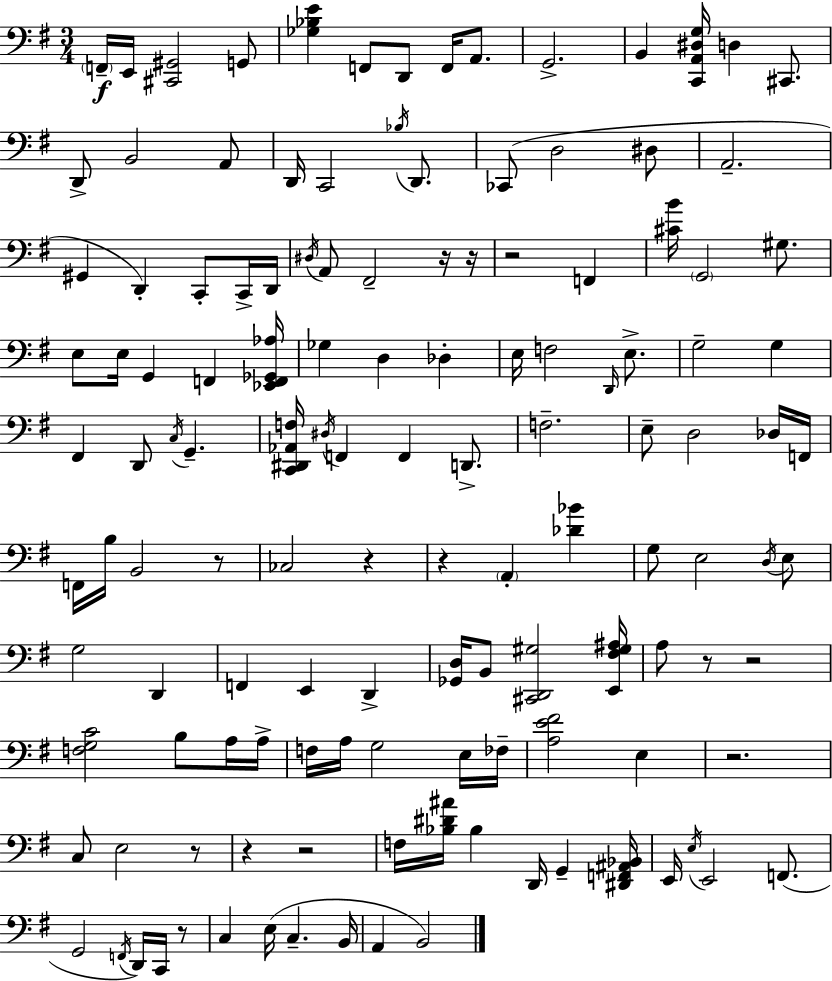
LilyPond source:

{
  \clef bass
  \numericTimeSignature
  \time 3/4
  \key g \major
  \parenthesize f,16--\f e,16 <cis, gis,>2 g,8 | <ges bes e'>4 f,8 d,8 f,16 a,8. | g,2.-> | b,4 <c, a, dis g>16 d4 cis,8. | \break d,8-> b,2 a,8 | d,16 c,2 \acciaccatura { bes16 } d,8. | ces,8( d2 dis8 | a,2.-- | \break gis,4 d,4-.) c,8-. c,16-> d,16 | \acciaccatura { dis16 } a,8 fis,2-- r16 r16 | r2 f,4 | <cis' b'>16 \parenthesize g,2 gis8. | \break e8 e16 g,4 f,4 <ees, f, ges, aes>16 | ges4 d4 des4-. | e16 f2 \grace { d,16 } e8.-> | g2-- g4 | \break fis,4 d,8 \acciaccatura { c16 } g,4.-- | <c, dis, aes, f>16 \acciaccatura { dis16 } f,4 f,4 d,8.-> | f2.-- | e8-- d2 des16 f,16 | \break f,16 b16 b,2 r8 | ces2 r4 | r4 \parenthesize a,4-. <des' bes'>4 | g8 e2 \acciaccatura { d16 } e8 | \break g2 d,4 | f,4 e,4 d,4-> | <ges, d>16 b,8 <cis, d, gis>2 <e, fis gis ais>16 | a8 r8 r2 | \break <f g c'>2 b8 a16 a16-> | f16 a16 g2 e16 fes16-- | <a e' fis'>2 e4 | r2. | \break c8 e2 r8 | r4 r2 | f16 <bes dis' ais'>16 bes4 d,16 g,4-- <dis, f, ais, bes,>16 | e,16 \acciaccatura { e16 } e,2 f,8.( | \break g,2 \acciaccatura { f,16 }) d,16 c,16 r8 | c4 e16( c4.-- b,16 | a,4 b,2) | \bar "|."
}